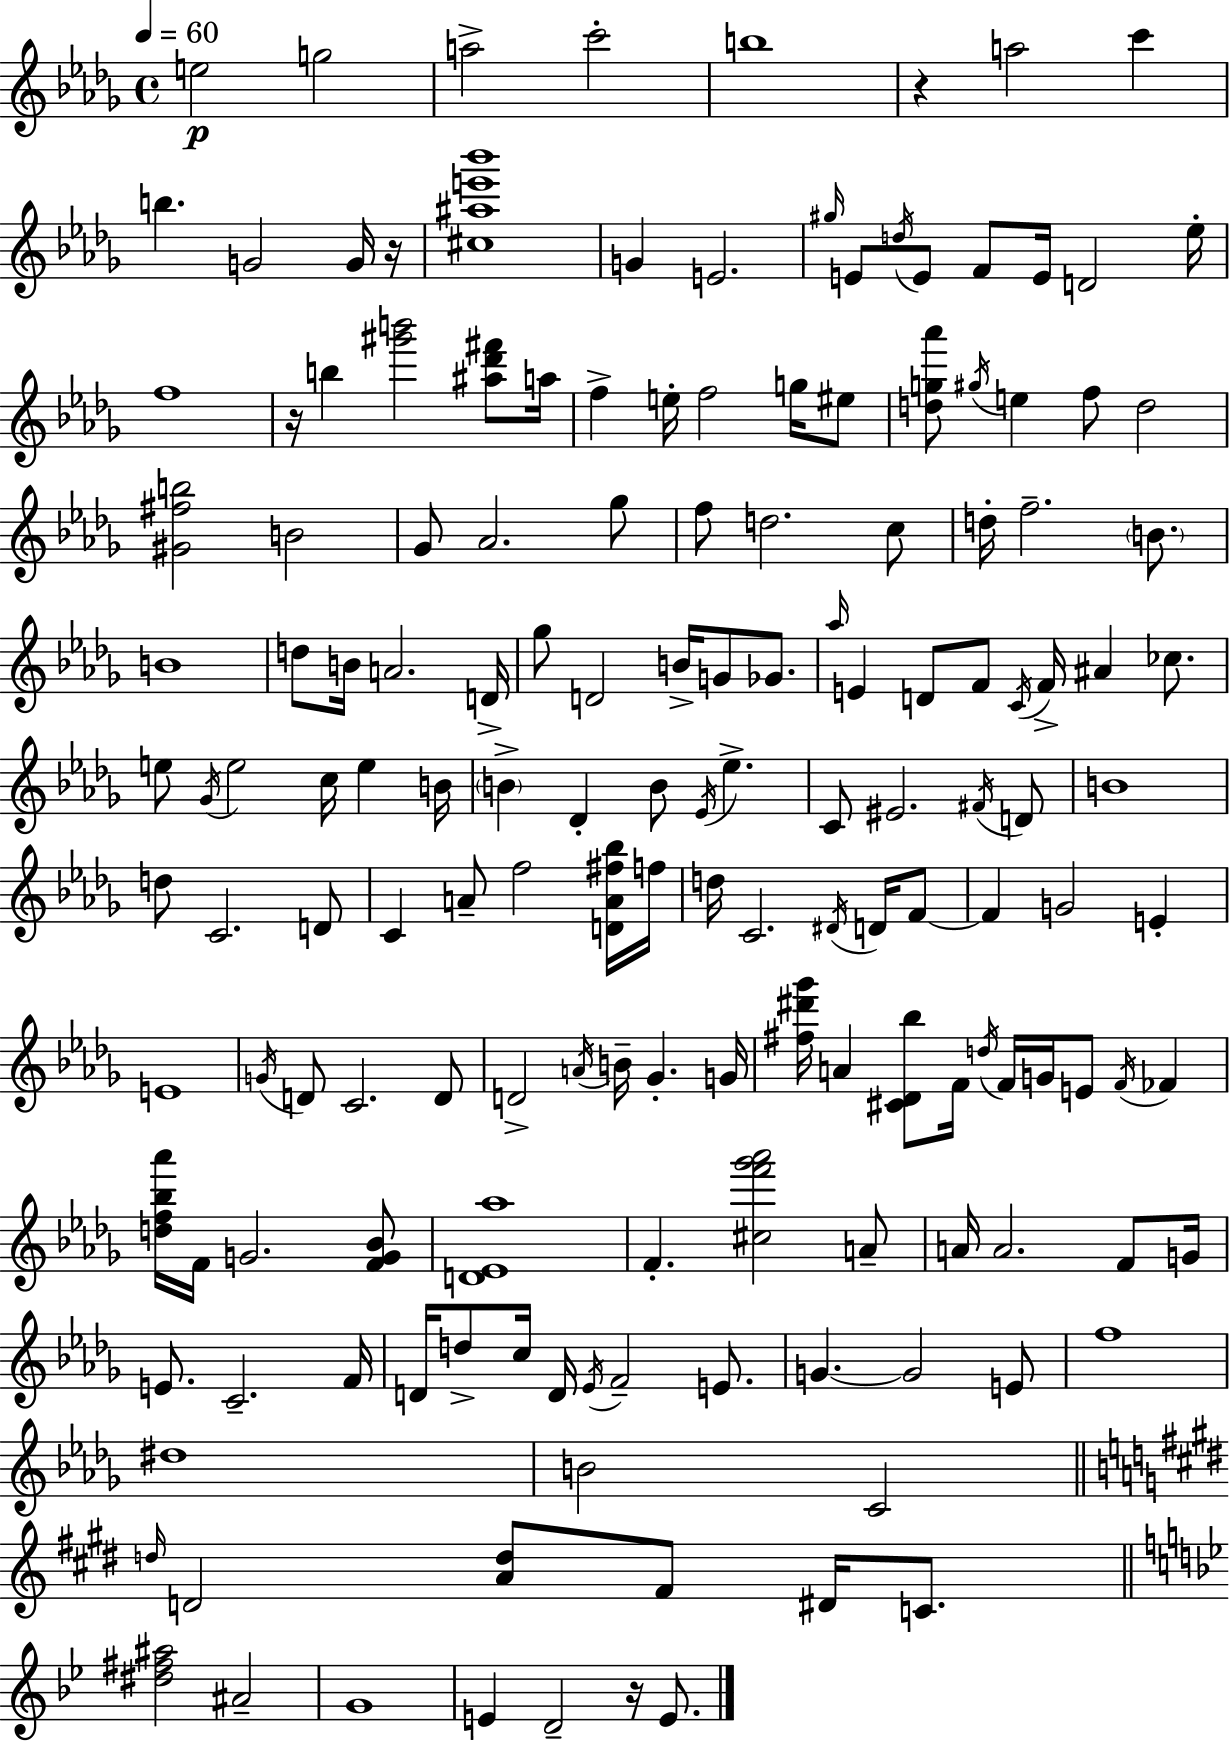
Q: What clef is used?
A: treble